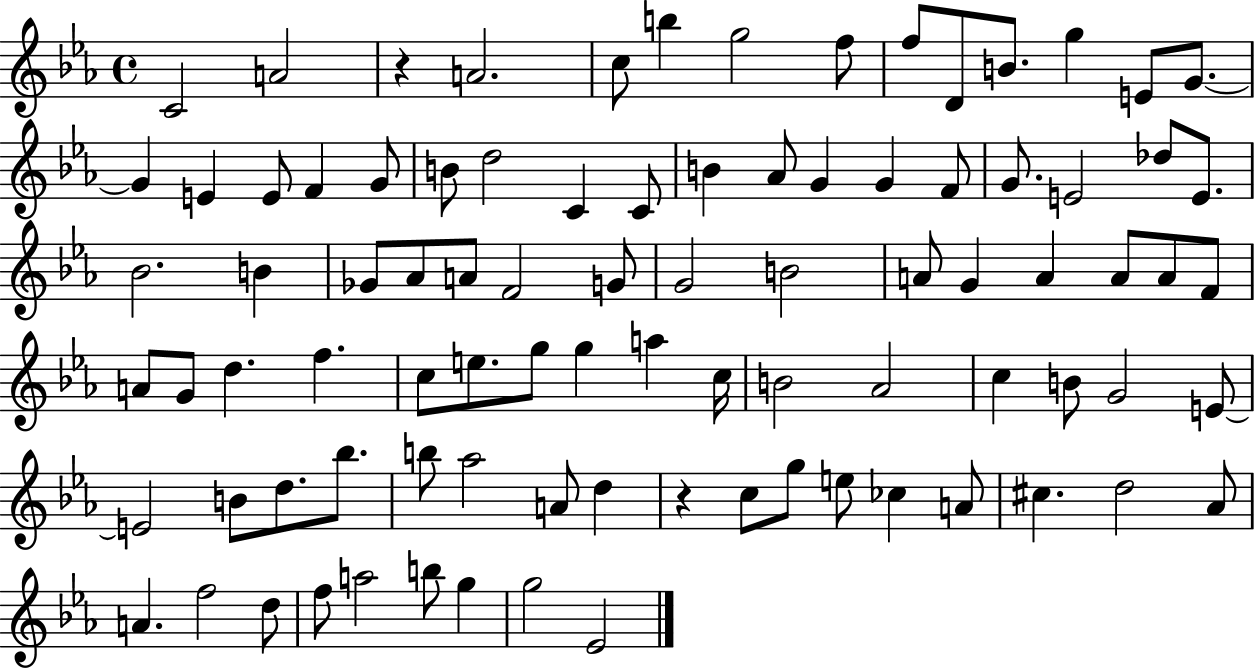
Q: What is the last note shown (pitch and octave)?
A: Eb4